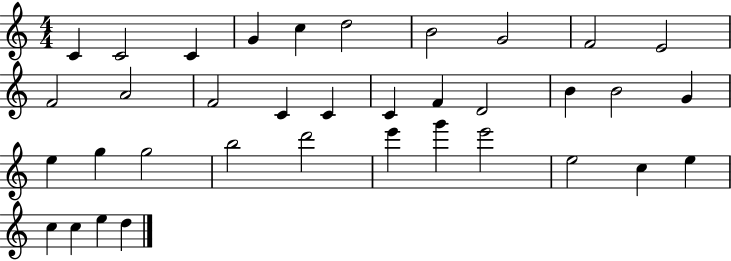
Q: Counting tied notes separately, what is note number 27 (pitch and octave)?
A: E6